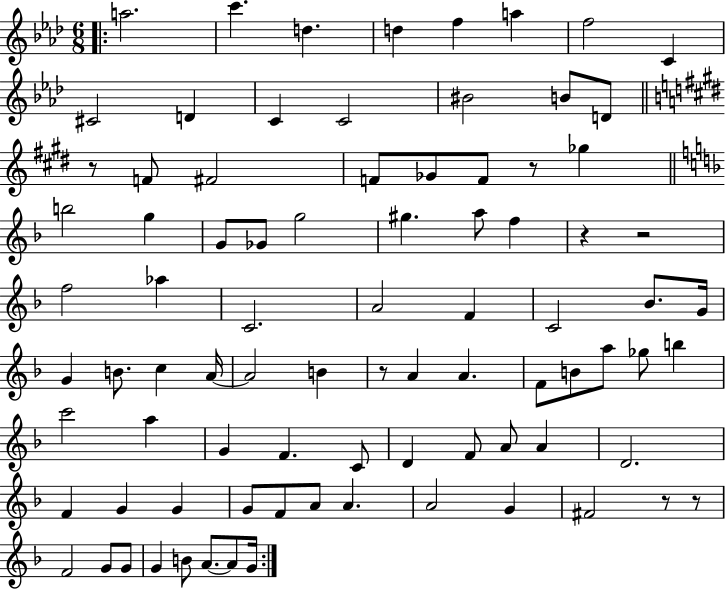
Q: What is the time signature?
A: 6/8